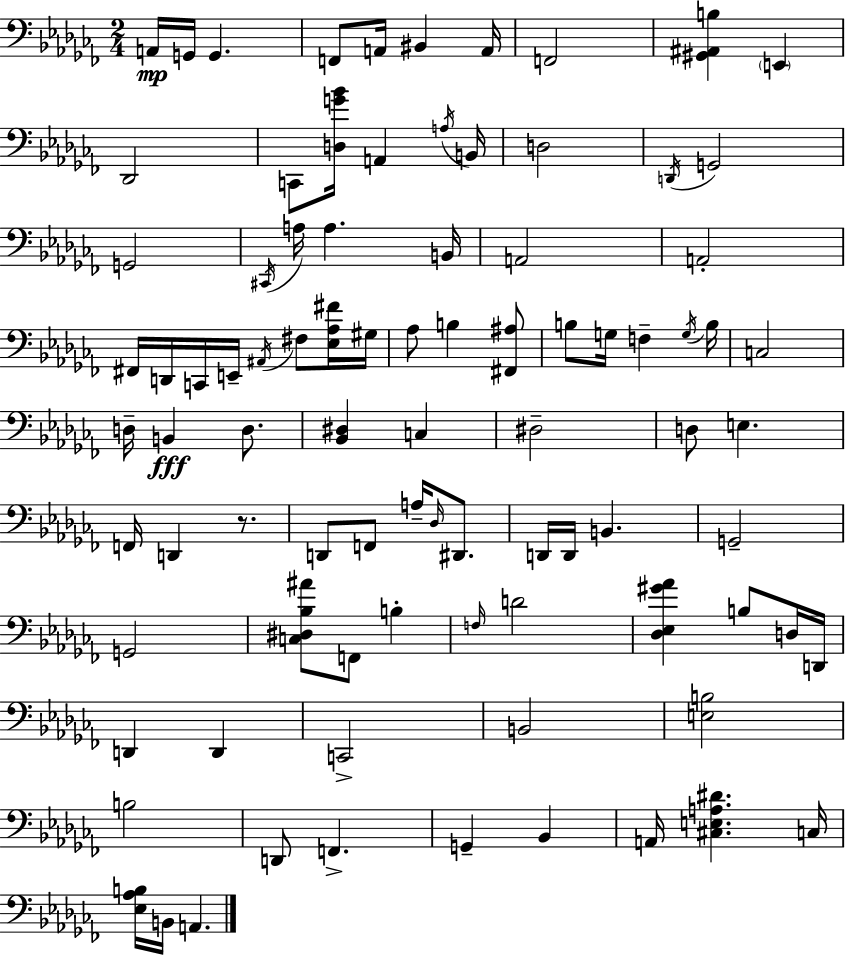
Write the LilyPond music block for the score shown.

{
  \clef bass
  \numericTimeSignature
  \time 2/4
  \key aes \minor
  a,16\mp g,16 g,4. | f,8 a,16 bis,4 a,16 | f,2 | <gis, ais, b>4 \parenthesize e,4 | \break des,2 | c,8 <d g' bes'>16 a,4 \acciaccatura { a16 } b,16 | d2 | \acciaccatura { d,16 } g,2 | \break g,2 | \acciaccatura { cis,16 } a16 a4. b,16 | a,2 | a,2-. | \break fis,16 d,16 c,16 e,16-- \acciaccatura { ais,16 } fis8 <ees aes fis'>16 gis16 | aes8 b4 <fis, ais>8 | b8 g16 f4-- \acciaccatura { g16 } b16 | c2 | \break d16-- b,4\fff d8. | <bes, dis>4 c4 | dis2-- | d8 e4. | \break f,16 d,4 r8. | d,8 f,8 a16-- \grace { des16 } dis,8. | d,16 d,16 b,4. | g,2-- | \break g,2 | <c dis bes ais'>8 f,8 b4-. | \grace { f16 } d'2 | <des ees gis' aes'>4 b8 d16 d,16 | \break d,4 d,4 | c,2-> | b,2 | <e b>2 | \break b2 | d,8 f,4.-> | g,4-- bes,4 | a,16 <cis e a dis'>4. c16 | \break <ees aes b>16 b,16 a,4. | \bar "|."
}